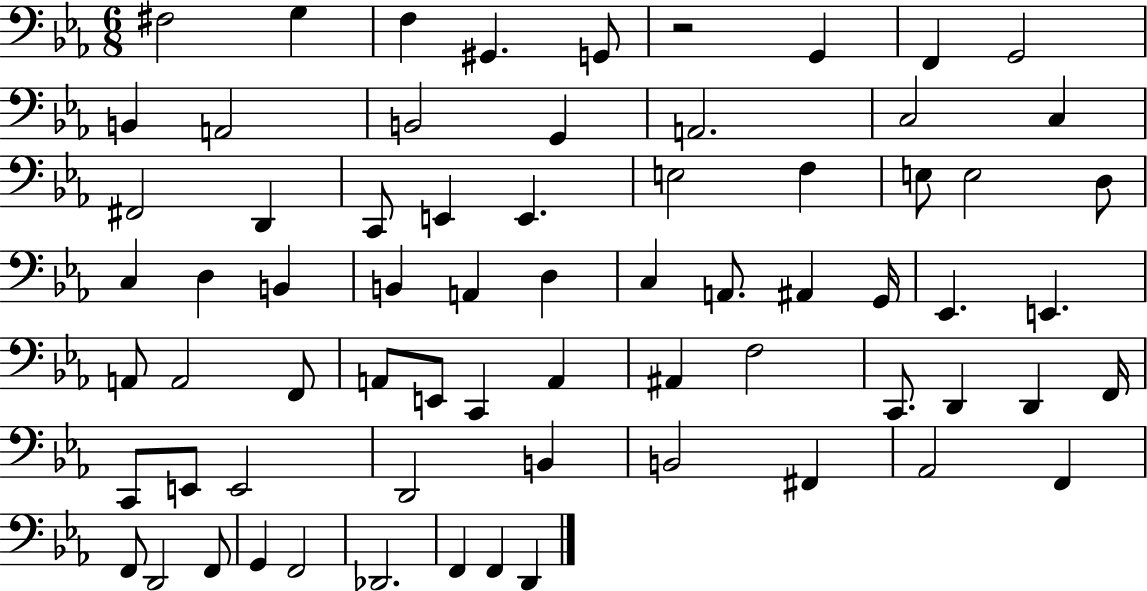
F#3/h G3/q F3/q G#2/q. G2/e R/h G2/q F2/q G2/h B2/q A2/h B2/h G2/q A2/h. C3/h C3/q F#2/h D2/q C2/e E2/q E2/q. E3/h F3/q E3/e E3/h D3/e C3/q D3/q B2/q B2/q A2/q D3/q C3/q A2/e. A#2/q G2/s Eb2/q. E2/q. A2/e A2/h F2/e A2/e E2/e C2/q A2/q A#2/q F3/h C2/e. D2/q D2/q F2/s C2/e E2/e E2/h D2/h B2/q B2/h F#2/q Ab2/h F2/q F2/e D2/h F2/e G2/q F2/h Db2/h. F2/q F2/q D2/q